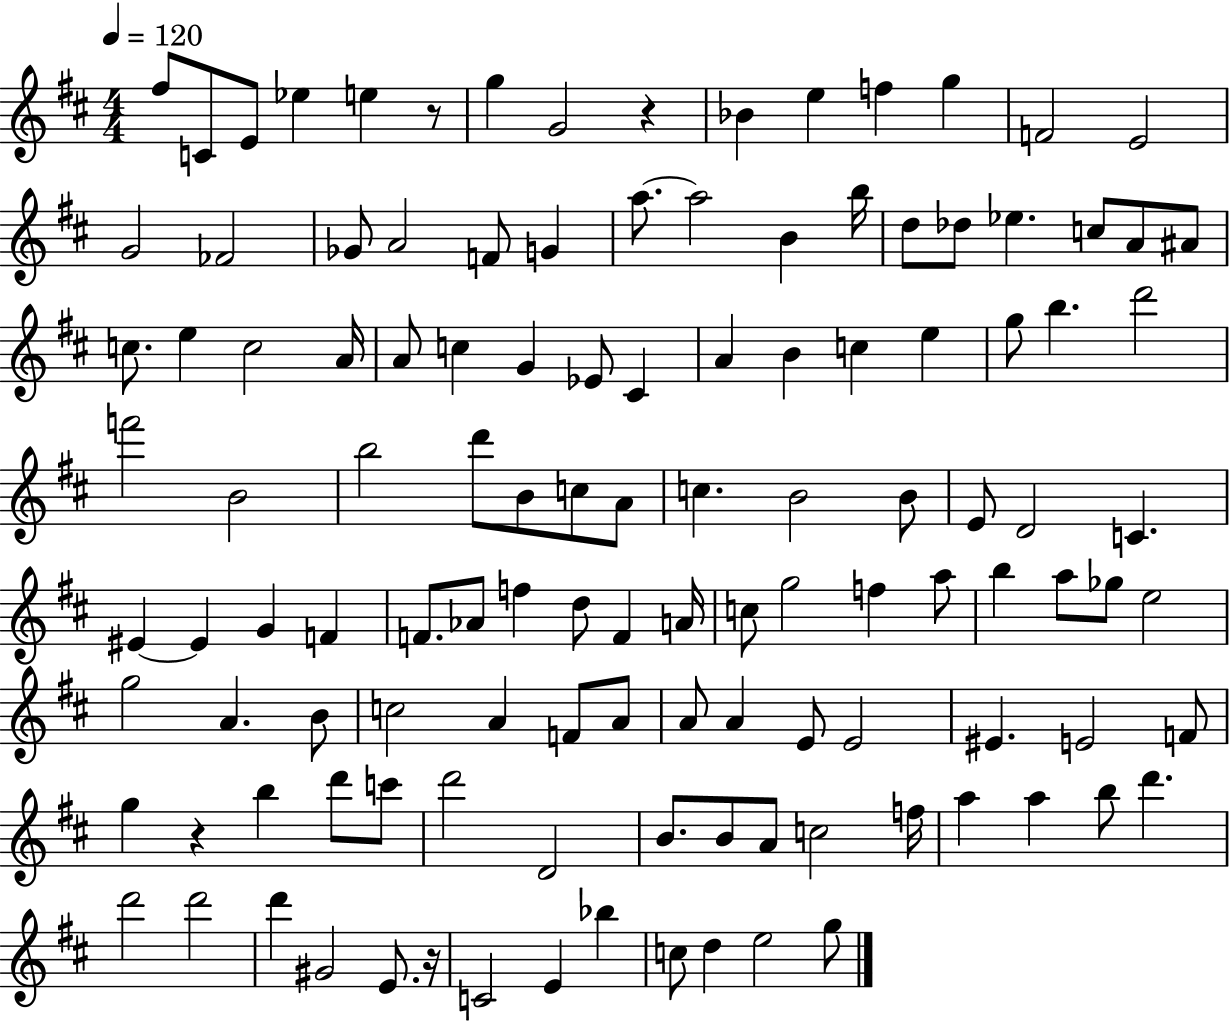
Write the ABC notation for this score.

X:1
T:
M:4/4
L:1/8
Q:1/4=120
K:D
f =C E _e2 =e2 z | g2 G4 z2 | _B2 e2 =f2 g2 | =F4 E4 |
G4 _F4 | _G A4 =F =G2 | a3/2- a4 B2 b/2 | d _d _e3 =c A ^A |
=c3/2 e2 =c4 A/2 | A =c2 G2 _E ^C2 | A2 B2 =c2 e2 | g b3 d'4 |
=f'4 B4 | b4 d' B =c A | =c3 B4 B | E D4 =C3 |
^E2- ^E2 G2 =F2 | =F3/2 _A =f2 d =F2 =A/2 | =c g4 =f2 a | b2 a _g e4 |
g4 A3 B | =c4 A2 =F A | A A2 E E4 | ^E3 =E4 =F |
g2 z2 b2 d' =c' | d'4 D4 | B3/2 B A =c4 =f/2 | a2 a2 b d'3 |
d'4 d'4 | d'2 ^G4 E3/2 z/2 | =C4 E2 _b2 | =c d2 e4 g |]